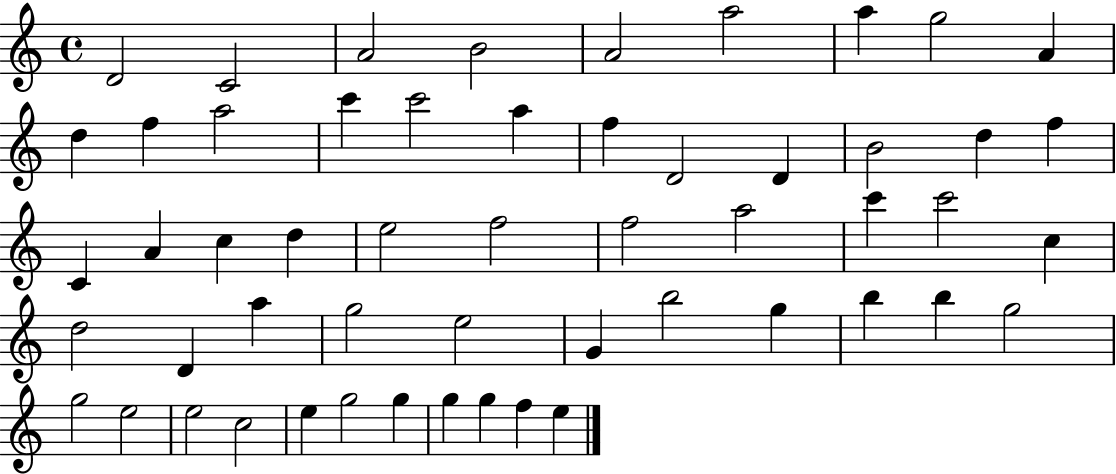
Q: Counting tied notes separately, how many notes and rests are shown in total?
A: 54